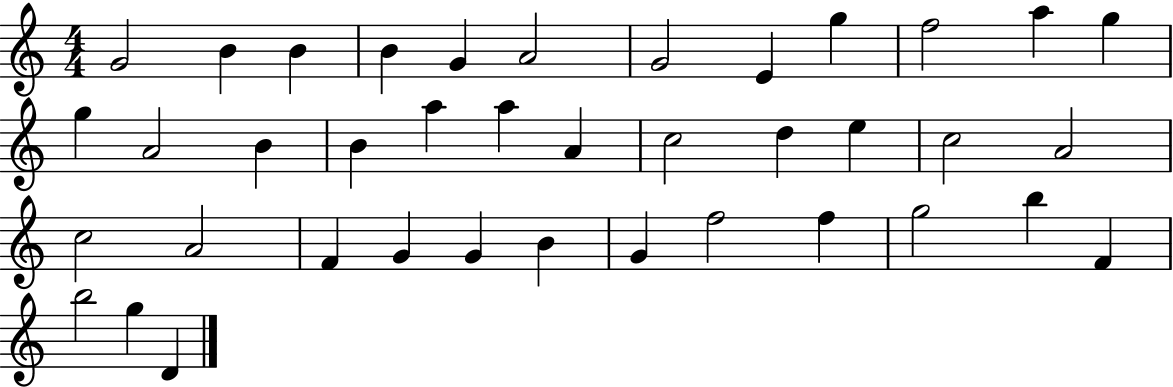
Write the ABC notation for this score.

X:1
T:
M:4/4
L:1/8
K:C
G4 B2 B2 | B2 G2 A4 | G4 E2 g2 | f4 a2 g2 |
g2 A4 B2 | B2 a2 a2 A2 | c4 d2 e2 | c4 A4 |
c4 A4 | F2 G2 G2 B2 | G2 f4 f2 | g4 b2 F2 |
b4 g2 D2 |]